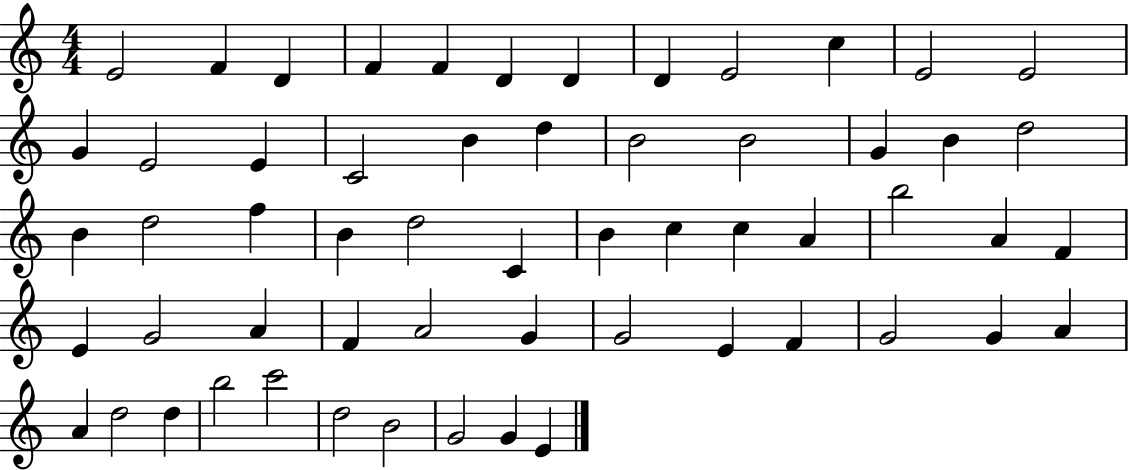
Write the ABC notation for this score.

X:1
T:
M:4/4
L:1/8
K:C
E4 F2 D2 | F2 F2 D2 D2 | D2 E4 c2 | E4 E4 |
G2 E4 E2 | C4 B2 d2 | B4 B4 | G2 B2 d4 |
B2 d4 f2 | B2 d4 C2 | B2 c2 c2 A2 | b4 A2 F2 |
E2 G4 A2 | F2 A4 G2 | G4 E2 F2 | G4 G2 A2 |
A2 d4 d2 | b4 c'4 | d4 B4 | G4 G2 E2 |]